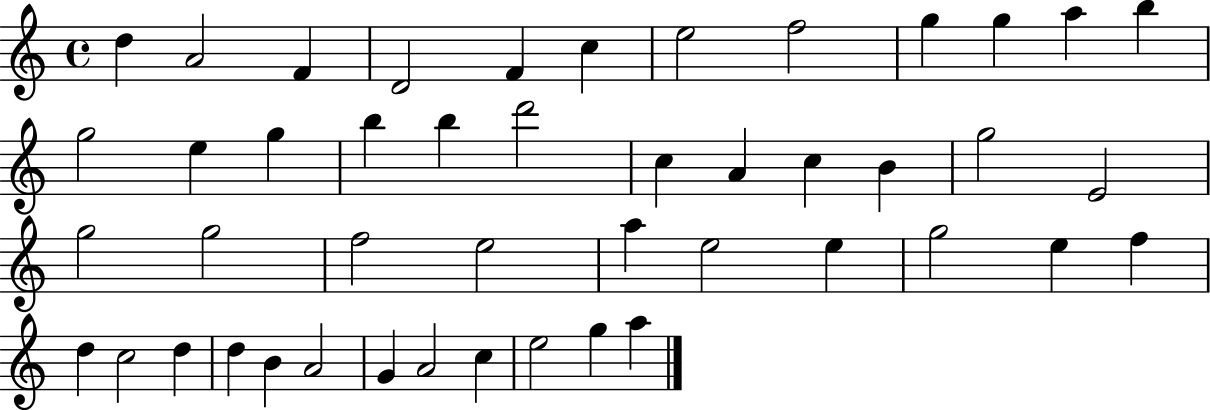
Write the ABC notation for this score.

X:1
T:
M:C
L:1/8
K:C
d2 A4 F2 | D4 F2 c2 | e4 f4 | g2 g2 a2 b2 |
g4 e2 g2 | b2 b2 d'4 | c2 A2 c2 B2 | g4 E4 |
g4 g4 | f4 e4 | a2 e4 e2 | g4 e2 f2 |
d2 c4 d2 | d2 B2 A4 | G2 A4 c2 | e4 g2 a2 |]